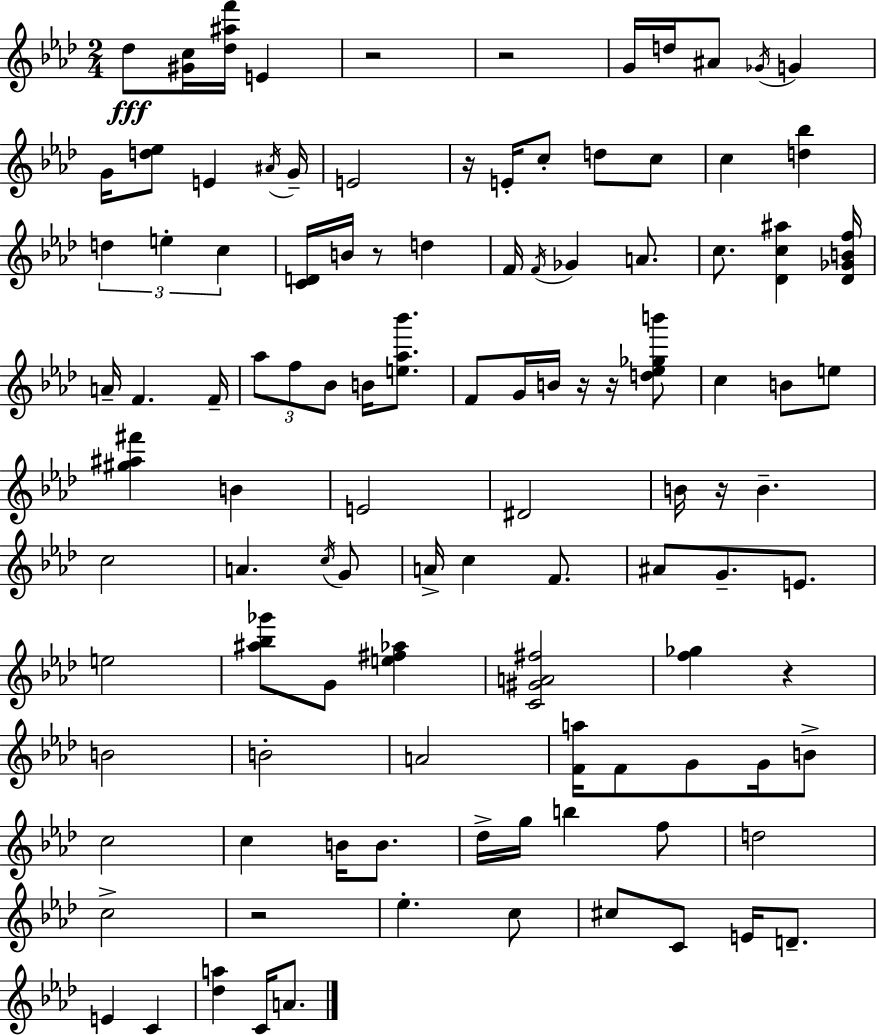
{
  \clef treble
  \numericTimeSignature
  \time 2/4
  \key f \minor
  des''8\fff <gis' c''>16 <des'' ais'' f'''>16 e'4 | r2 | r2 | g'16 d''16 ais'8 \acciaccatura { ges'16 } g'4 | \break g'16 <d'' ees''>8 e'4 \acciaccatura { ais'16 } g'16-- | e'2 | r16 e'16-. c''8-. d''8 c''8 | c''4 <d'' bes''>4 | \break \tuplet 3/2 { d''4 e''4-. c''4 } | <c' d'>16 b'16 r8 d''4 | f'16 \acciaccatura { f'16 } ges'4 a'8. | c''8. <des' c'' ais''>4 <des' ges' b' f''>16 | \break a'16-- f'4. f'16-- | \tuplet 3/2 { aes''8 f''8 bes'8 } b'16 <e'' aes'' bes'''>8. | f'8 g'16 b'16 r16 r16 <d'' ees'' ges'' b'''>8 | c''4 b'8 e''8 | \break <gis'' ais'' fis'''>4 b'4 | e'2 | dis'2 | b'16 r16 b'4.-- | \break c''2 | a'4. \acciaccatura { c''16 } g'8 | a'16-> c''4 f'8. | ais'8 g'8.-- e'8. | \break e''2 | <ais'' bes'' ges'''>8 g'8 <e'' fis'' aes''>4 | <c' gis' a' fis''>2 | <f'' ges''>4 r4 | \break b'2 | b'2-. | a'2 | <f' a''>16 f'8 g'8 g'16 b'8-> | \break c''2 | c''4 b'16 b'8. | des''16-> g''16 b''4 f''8 | d''2 | \break c''2-> | r2 | ees''4.-. c''8 | cis''8 c'8 e'16 d'8.-- | \break e'4 c'4 | <des'' a''>4 c'16 a'8. | \bar "|."
}